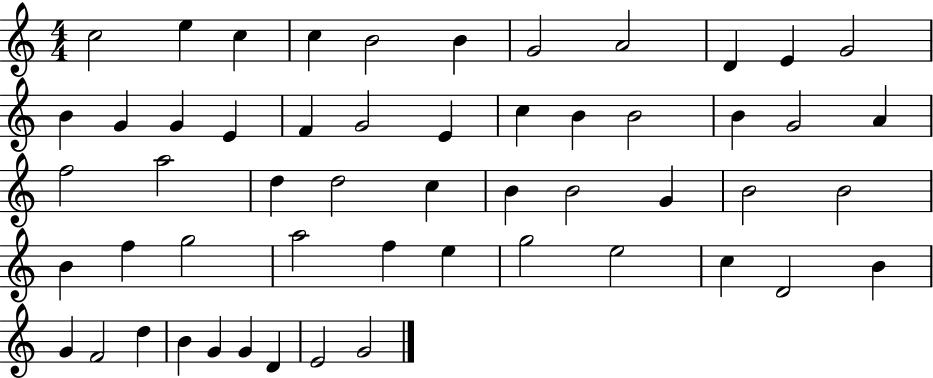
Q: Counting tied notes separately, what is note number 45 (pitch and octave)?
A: B4